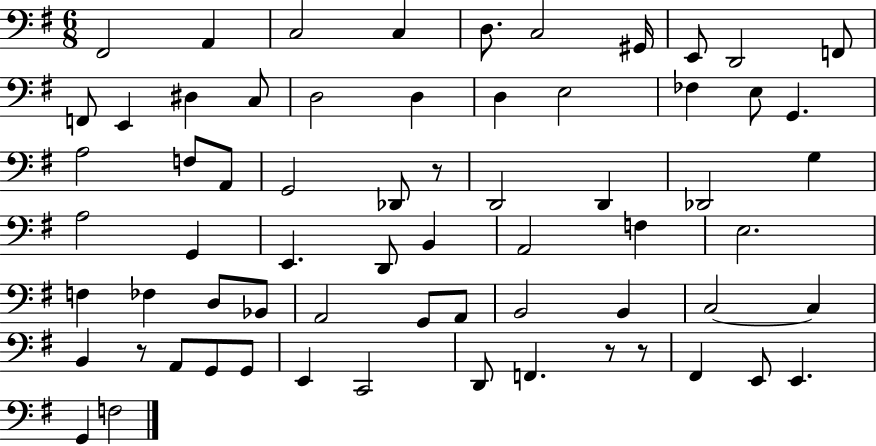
{
  \clef bass
  \numericTimeSignature
  \time 6/8
  \key g \major
  fis,2 a,4 | c2 c4 | d8. c2 gis,16 | e,8 d,2 f,8 | \break f,8 e,4 dis4 c8 | d2 d4 | d4 e2 | fes4 e8 g,4. | \break a2 f8 a,8 | g,2 des,8 r8 | d,2 d,4 | des,2 g4 | \break a2 g,4 | e,4. d,8 b,4 | a,2 f4 | e2. | \break f4 fes4 d8 bes,8 | a,2 g,8 a,8 | b,2 b,4 | c2~ c4 | \break b,4 r8 a,8 g,8 g,8 | e,4 c,2 | d,8 f,4. r8 r8 | fis,4 e,8 e,4. | \break g,4 f2 | \bar "|."
}